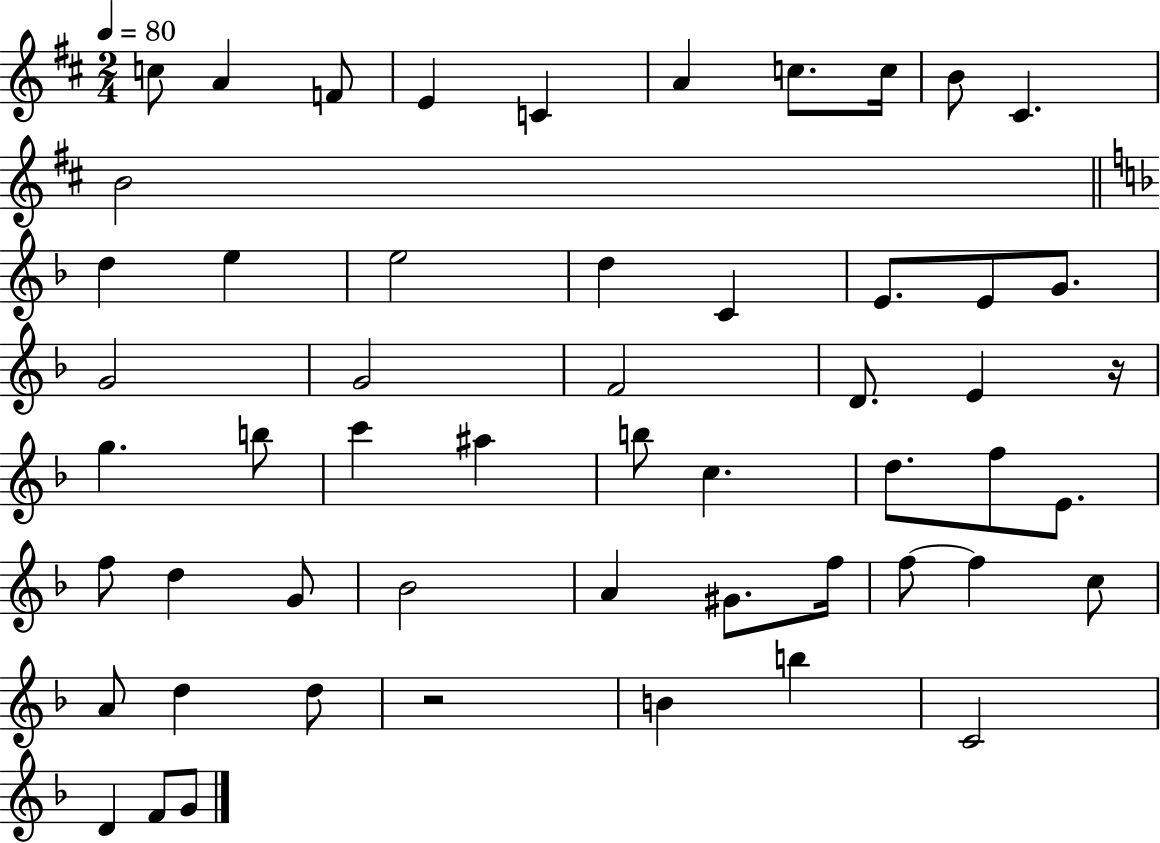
C5/e A4/q F4/e E4/q C4/q A4/q C5/e. C5/s B4/e C#4/q. B4/h D5/q E5/q E5/h D5/q C4/q E4/e. E4/e G4/e. G4/h G4/h F4/h D4/e. E4/q R/s G5/q. B5/e C6/q A#5/q B5/e C5/q. D5/e. F5/e E4/e. F5/e D5/q G4/e Bb4/h A4/q G#4/e. F5/s F5/e F5/q C5/e A4/e D5/q D5/e R/h B4/q B5/q C4/h D4/q F4/e G4/e